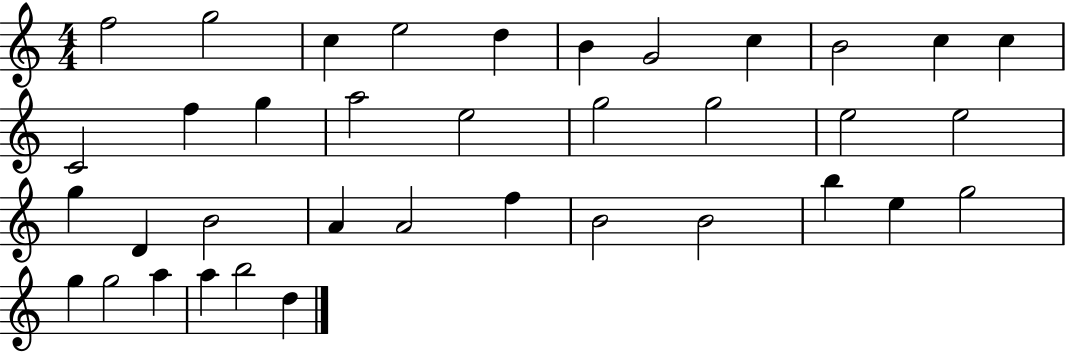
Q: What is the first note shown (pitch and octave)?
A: F5